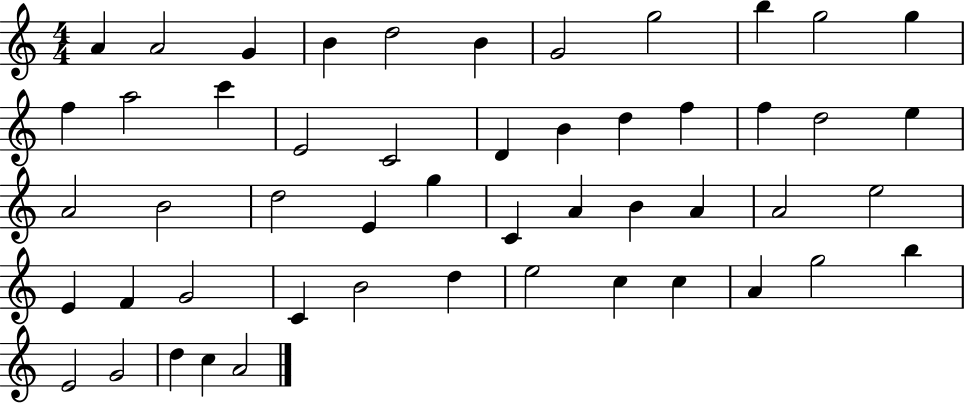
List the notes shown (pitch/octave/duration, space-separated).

A4/q A4/h G4/q B4/q D5/h B4/q G4/h G5/h B5/q G5/h G5/q F5/q A5/h C6/q E4/h C4/h D4/q B4/q D5/q F5/q F5/q D5/h E5/q A4/h B4/h D5/h E4/q G5/q C4/q A4/q B4/q A4/q A4/h E5/h E4/q F4/q G4/h C4/q B4/h D5/q E5/h C5/q C5/q A4/q G5/h B5/q E4/h G4/h D5/q C5/q A4/h